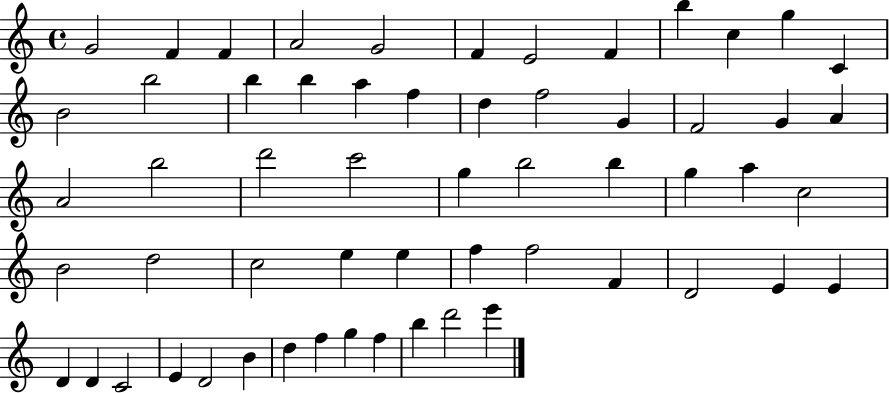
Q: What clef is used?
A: treble